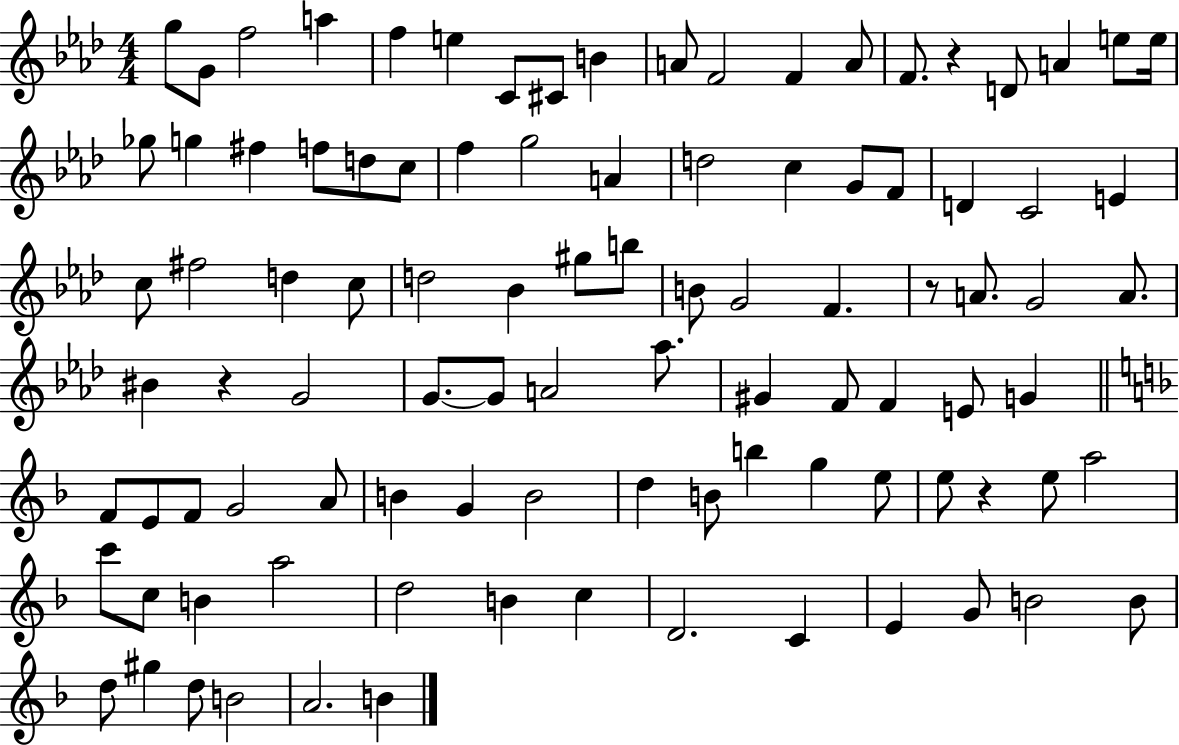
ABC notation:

X:1
T:
M:4/4
L:1/8
K:Ab
g G f4 =a2 | f2 =e2 C ^C =B2 | =A F4 F2 =A | F3/2 z2 =D =A2 =e =e/2 |
_g =g2 ^f2 =f =d c | f2 g4 =A2 | =d4 c2 G F | =D2 C4 =E2 |
c ^f4 =d2 c | =d4 B2 ^g =b | =B G4 F3 | z =A3/2 G4 =A3/2 |
^B2 z2 G4 | G3/2- G =A4 _a3/2 | ^G2 F F2 =E =G2 ||
K:Dm
F E F G4 A | =B2 G2 =B4 | d2 =B =b2 g2 e | e z2 e a4 |
c' c =B2 a4 | d4 =B2 c2 | D6 C2 | E2 G =B4 =B |
d ^g2 d =B4 | A6 =B2 |]